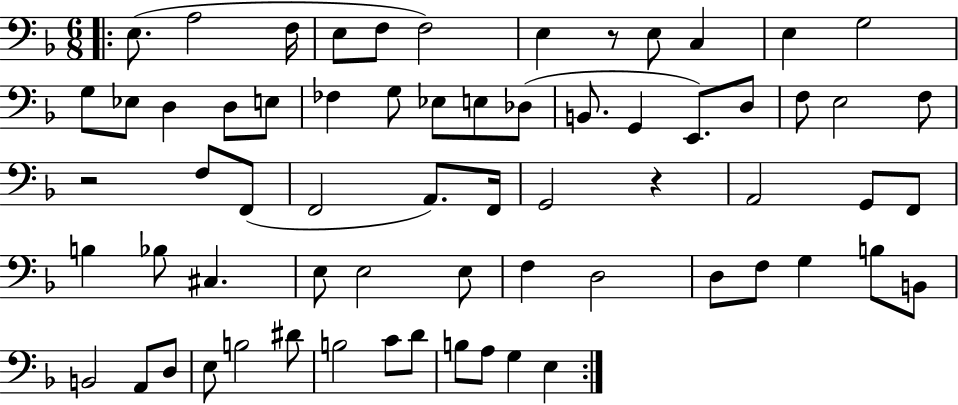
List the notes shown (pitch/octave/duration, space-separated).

E3/e. A3/h F3/s E3/e F3/e F3/h E3/q R/e E3/e C3/q E3/q G3/h G3/e Eb3/e D3/q D3/e E3/e Fb3/q G3/e Eb3/e E3/e Db3/e B2/e. G2/q E2/e. D3/e F3/e E3/h F3/e R/h F3/e F2/e F2/h A2/e. F2/s G2/h R/q A2/h G2/e F2/e B3/q Bb3/e C#3/q. E3/e E3/h E3/e F3/q D3/h D3/e F3/e G3/q B3/e B2/e B2/h A2/e D3/e E3/e B3/h D#4/e B3/h C4/e D4/e B3/e A3/e G3/q E3/q